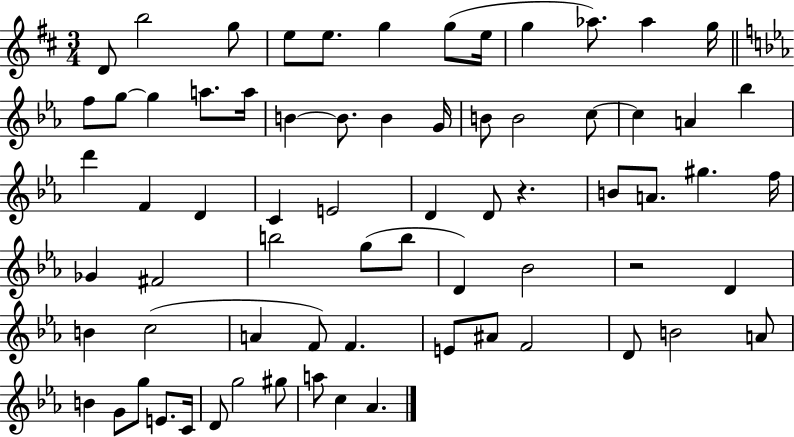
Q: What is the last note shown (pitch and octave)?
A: Ab4